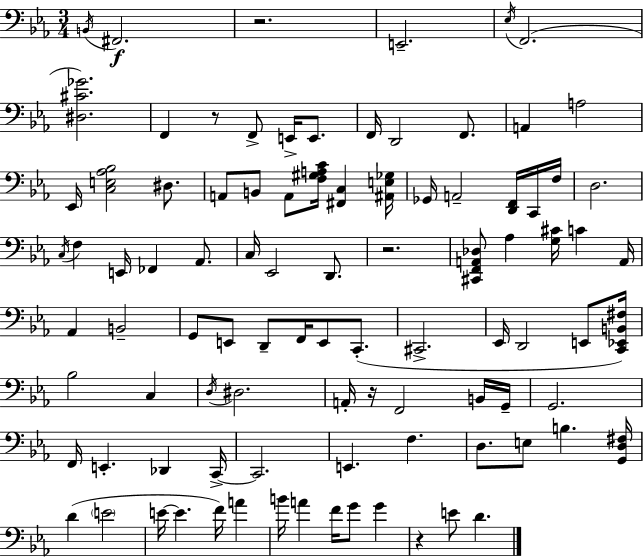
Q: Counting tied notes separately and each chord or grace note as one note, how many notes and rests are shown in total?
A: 94